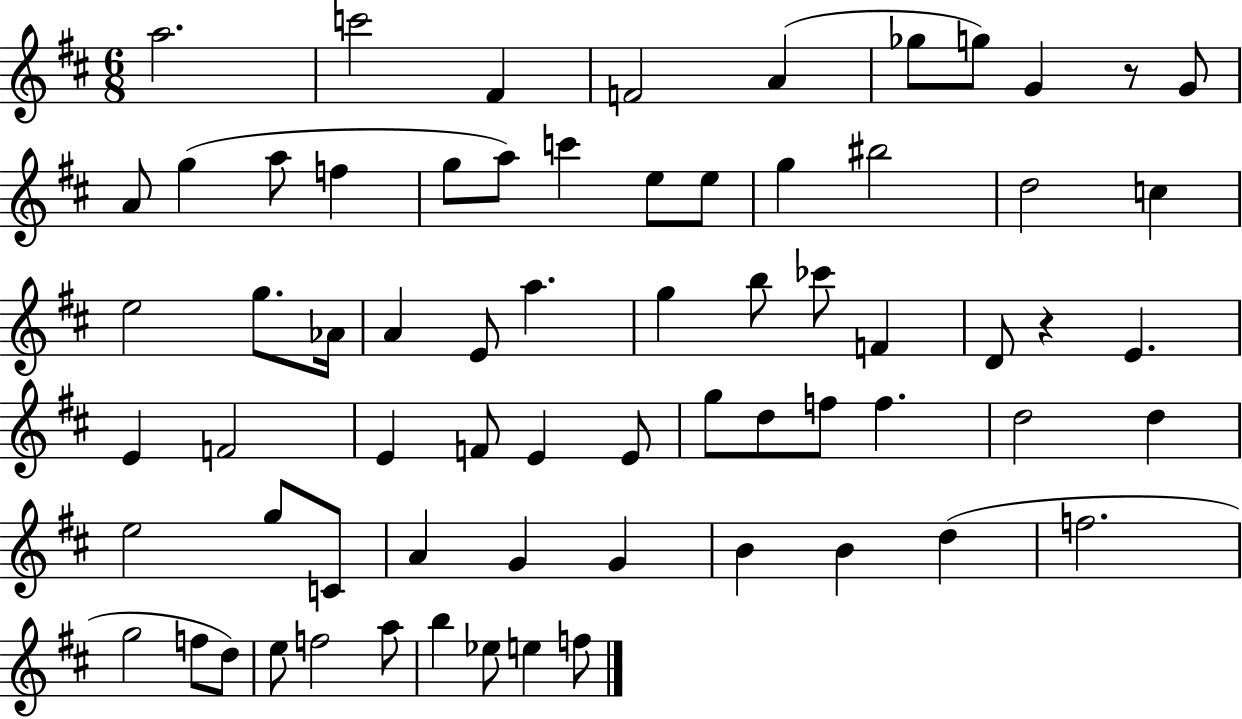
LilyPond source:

{
  \clef treble
  \numericTimeSignature
  \time 6/8
  \key d \major
  a''2. | c'''2 fis'4 | f'2 a'4( | ges''8 g''8) g'4 r8 g'8 | \break a'8 g''4( a''8 f''4 | g''8 a''8) c'''4 e''8 e''8 | g''4 bis''2 | d''2 c''4 | \break e''2 g''8. aes'16 | a'4 e'8 a''4. | g''4 b''8 ces'''8 f'4 | d'8 r4 e'4. | \break e'4 f'2 | e'4 f'8 e'4 e'8 | g''8 d''8 f''8 f''4. | d''2 d''4 | \break e''2 g''8 c'8 | a'4 g'4 g'4 | b'4 b'4 d''4( | f''2. | \break g''2 f''8 d''8) | e''8 f''2 a''8 | b''4 ees''8 e''4 f''8 | \bar "|."
}